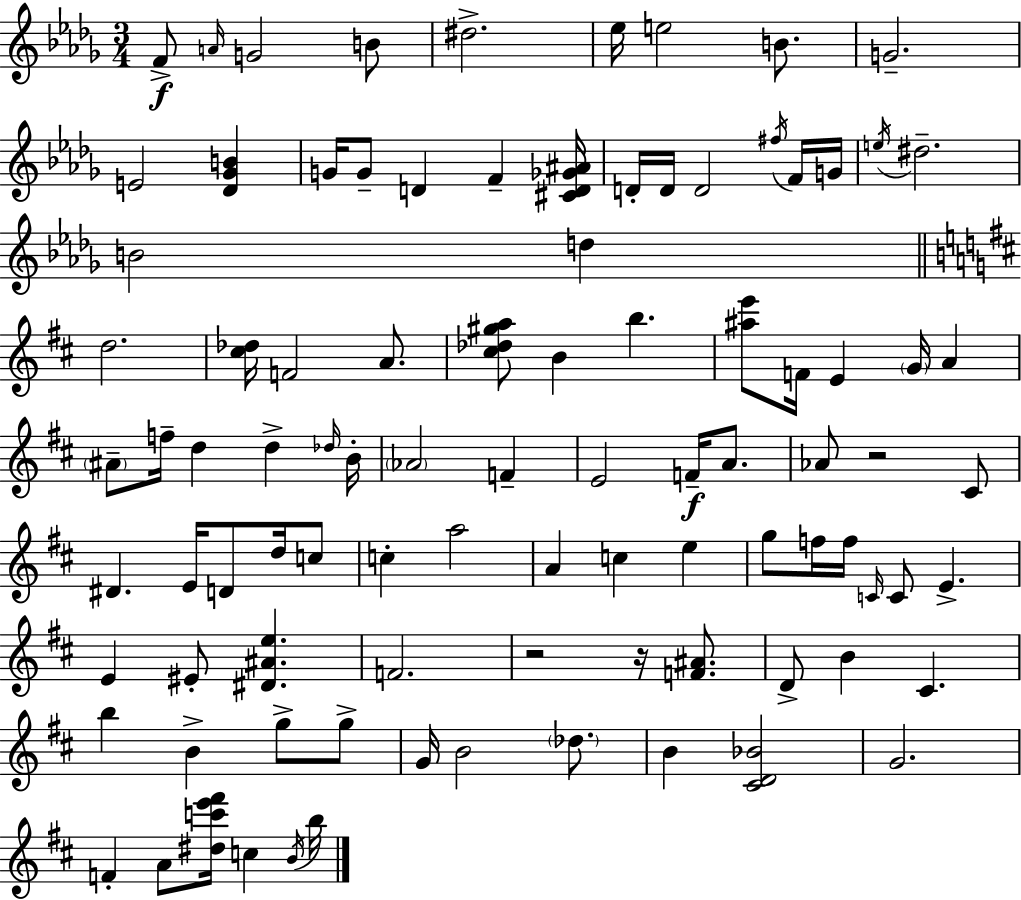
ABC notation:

X:1
T:
M:3/4
L:1/8
K:Bbm
!f!!accent!F {=A/2} =G4 =B | !accent!^d6 | e/2 =e4 =B3/2 | !tenuto!=G6 |
=E4 [DG=B]2 | =G/2 !tenuto!=G =D2 !tenuto!F2 [^C=D_G^A]/2 | .=D/2 =D/2 =D4 {/^f/2} =F/2 =G/2 | {/=e/2} !tenuto!^d6 |
=B4 =d2 ||
K:Bm
d6 | [c_d]/2 =F4 A3/2 | [c_d^ga] B2 b3 | [^ae'] =F/2 E2 G/2 =A2 |
!tenuto!^A !tenuto!=f/2 d2 !accent!d2 {_d/2} .B/2 | _A4 !tenuto!=F2 | E4 !f!!tenuto!=F/2 A3/2 | _A z4 C |
^D3 E/2 =D =d/2 =c | .=c2 a4 | A2 =c2 e2 | g =f/2 =f/2 {=C/2} =C !accent!E3 |
E2 .^E [^D^A=e]3 | =F6 | z4 z/2 [=F^A]3/2 | !accent!D B2 C3 |
b2 !accent!B2 !accent!g !accent!g | G/2 B4 _d3/2 | B2 [CD_B]4 | G6 |
.=F2 A [^d=c'e'^f']/2 =c2 {/B/2} b/2 |]